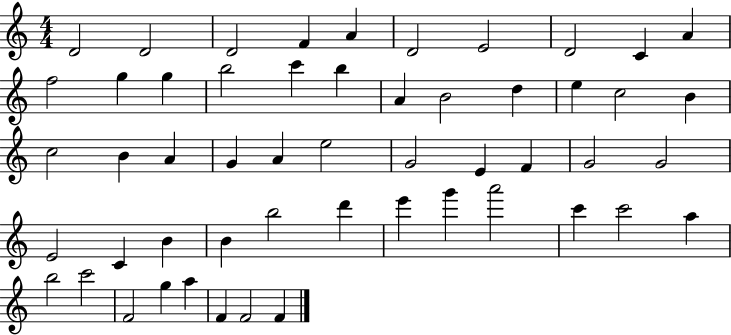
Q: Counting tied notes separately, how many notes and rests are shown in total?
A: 53